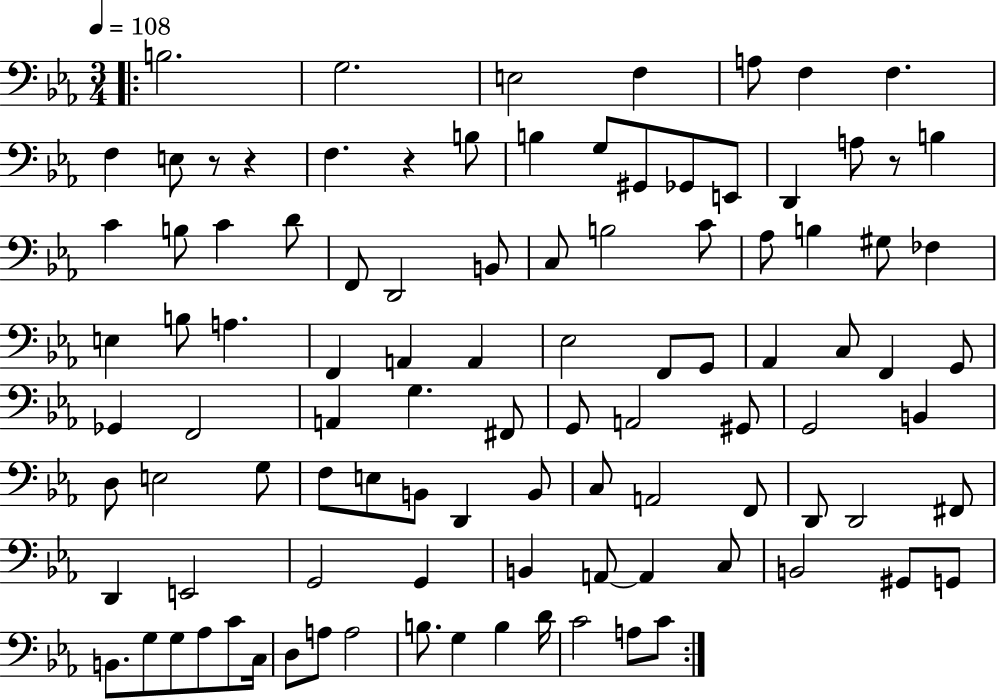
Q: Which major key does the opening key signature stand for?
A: Eb major